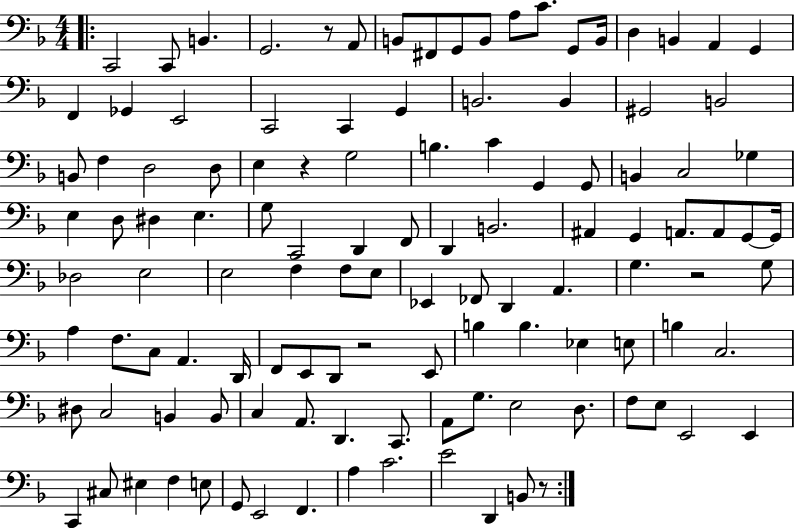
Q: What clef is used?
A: bass